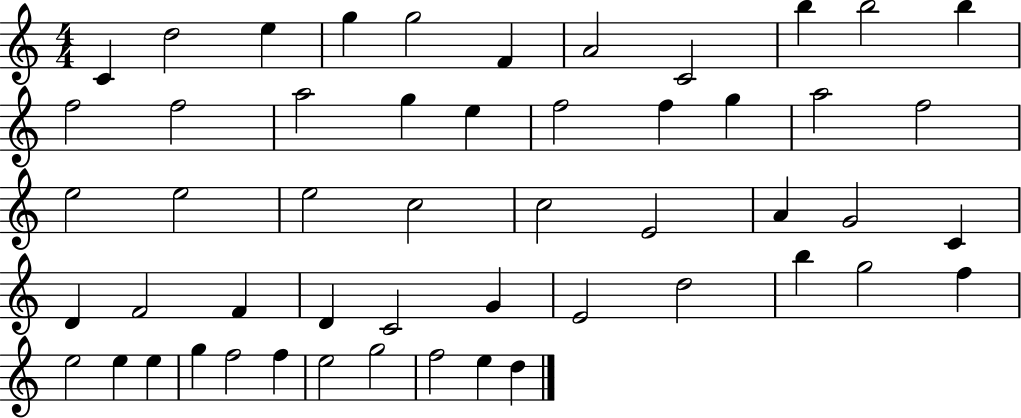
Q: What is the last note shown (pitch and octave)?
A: D5